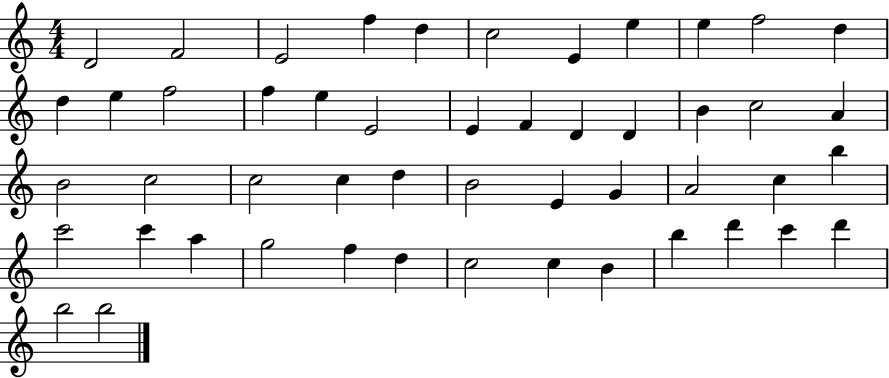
D4/h F4/h E4/h F5/q D5/q C5/h E4/q E5/q E5/q F5/h D5/q D5/q E5/q F5/h F5/q E5/q E4/h E4/q F4/q D4/q D4/q B4/q C5/h A4/q B4/h C5/h C5/h C5/q D5/q B4/h E4/q G4/q A4/h C5/q B5/q C6/h C6/q A5/q G5/h F5/q D5/q C5/h C5/q B4/q B5/q D6/q C6/q D6/q B5/h B5/h